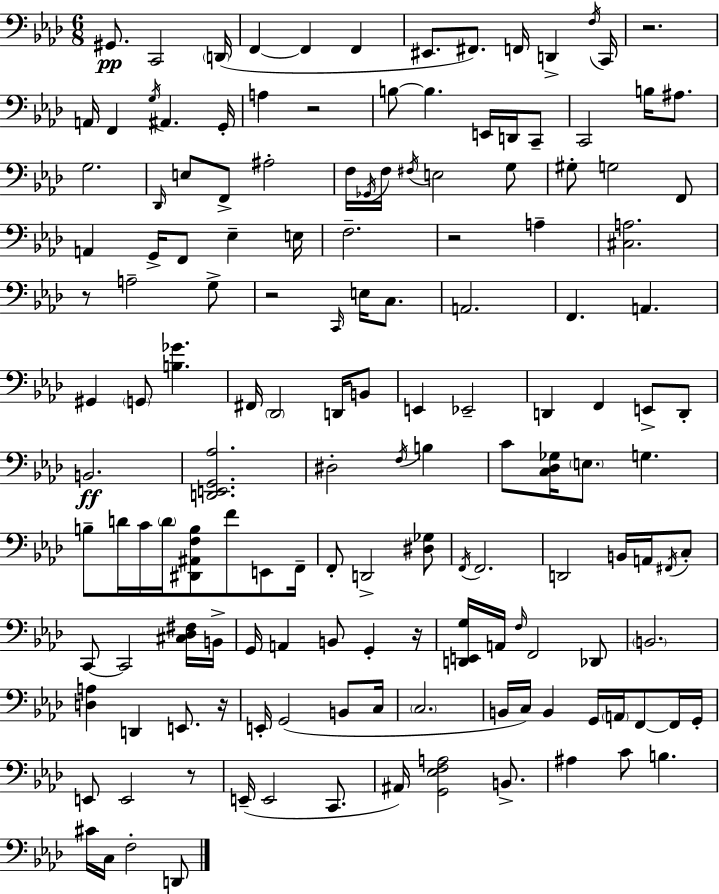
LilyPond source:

{
  \clef bass
  \numericTimeSignature
  \time 6/8
  \key f \minor
  gis,8.\pp c,2 \parenthesize d,16( | f,4~ f,4 f,4 | eis,8. fis,8.) f,16 d,4-> \acciaccatura { f16 } c,16 | r2. | \break a,16 f,4 \acciaccatura { g16 } ais,4. g,16-. | a4 r2 | b8~ b4. e,16 d,16 c,8-- | c,2 b16 ais8. | \break g2. | \grace { des,16 } e8 f,8-> ais2-. | f16 \acciaccatura { ges,16 } f16 \acciaccatura { fis16 } e2 g8 | gis8-. g2 f,8 | \break a,4 g,16-> f,8 ees4-- e16 | f2.-- | r2 a4-- | <cis a>2. | \break r8 a2-- g8-> | r2 \grace { c,16 } e16 c8. | a,2. | f,4. a,4. | \break gis,4 \parenthesize g,8 <b ges'>4. | fis,16 \parenthesize des,2 d,16 b,8 | e,4 ees,2-- | d,4 f,4 e,8-> d,8-. | \break b,2.\ff | <d, e, g, aes>2. | dis2-. \acciaccatura { f16 } b4 | c'8 <c des ges>16 \parenthesize e8. g4. | \break b8-- d'16 c'16 \parenthesize d'16 <dis, ais, f b>8 f'8 e,8 f,16-- | f,8-. d,2-> <dis ges>8 | \acciaccatura { f,16 } f,2. | d,2 b,16 a,16 \acciaccatura { fis,16 } c8-. | \break c,8~ c,2 <cis des fis>16 b,16-> | g,16 a,4 b,8 g,4-. r16 | <d, e, g>16 a,16 \grace { f16 } f,2 des,8 | \parenthesize b,2. | \break <d a>4 d,4 e,8. r16 | e,16-. g,2( b,8 c16 | \parenthesize c2. | b,16 c16) b,4 g,16 \parenthesize a,16 f,8~ f,16 g,16-. | \break e,8 e,2 r8 | e,16--( e,2 c,8. | ais,16) <g, ees f a>2 b,8.-> | ais4 c'8 b4. | \break cis'16 c16 f2-. d,8 | \bar "|."
}